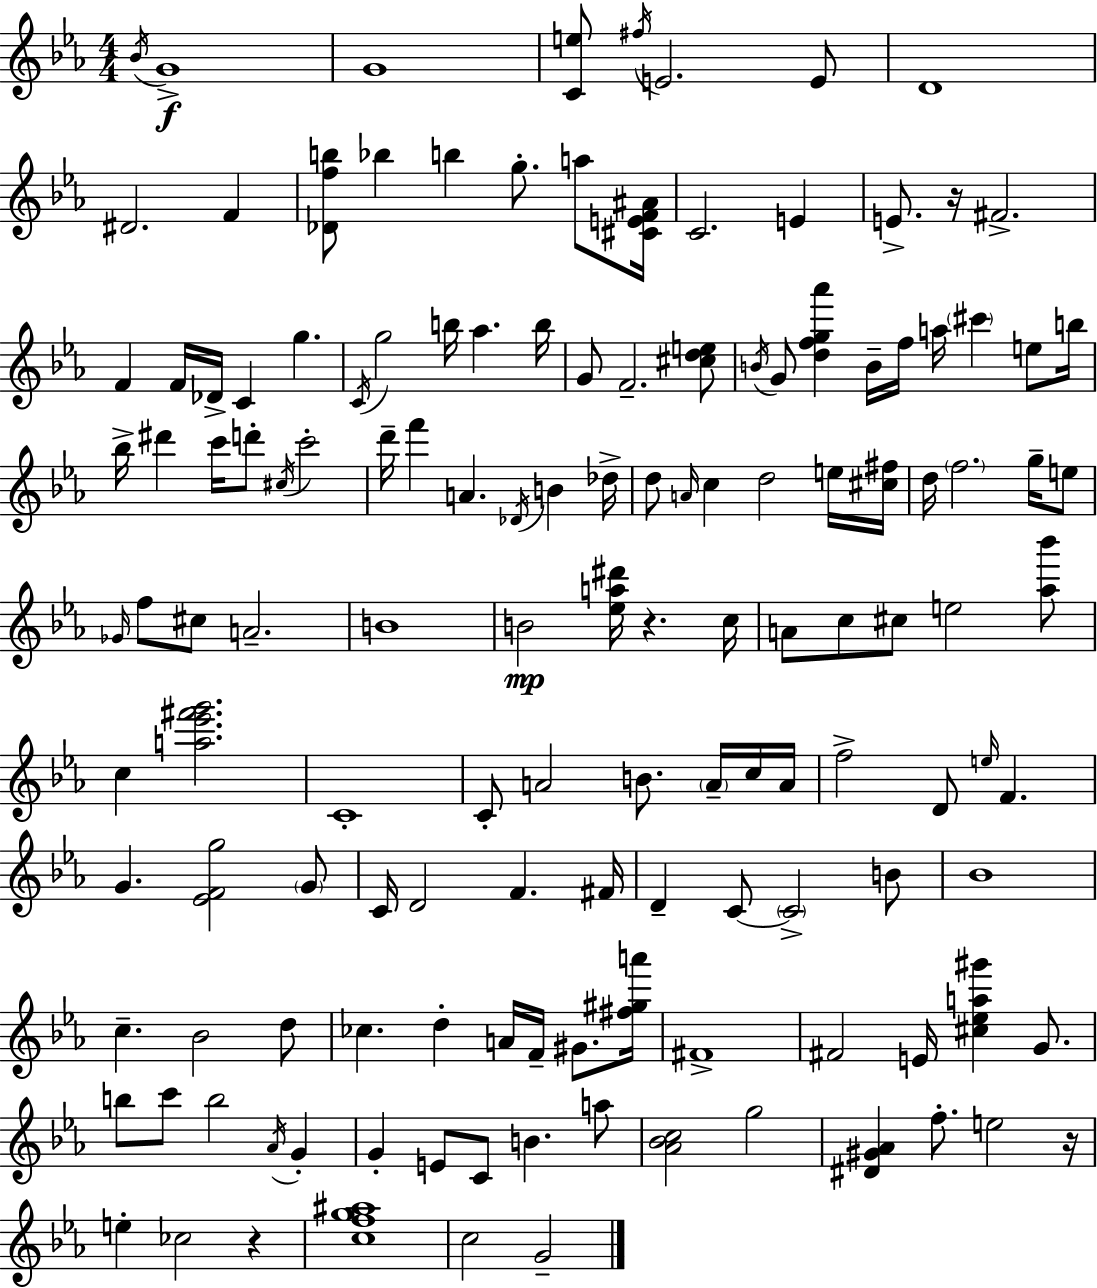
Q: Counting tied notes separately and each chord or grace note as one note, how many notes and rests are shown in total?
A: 140